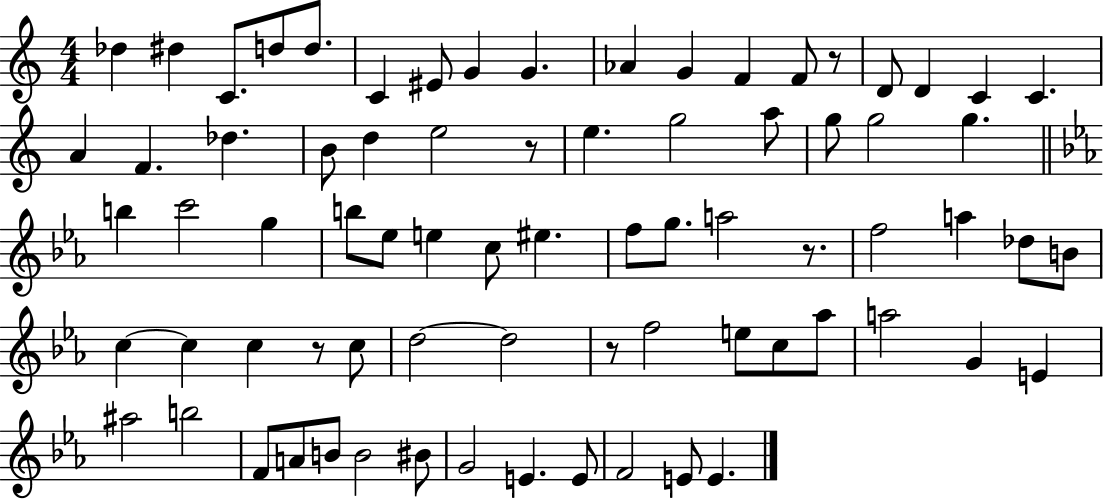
{
  \clef treble
  \numericTimeSignature
  \time 4/4
  \key c \major
  des''4 dis''4 c'8. d''8 d''8. | c'4 eis'8 g'4 g'4. | aes'4 g'4 f'4 f'8 r8 | d'8 d'4 c'4 c'4. | \break a'4 f'4. des''4. | b'8 d''4 e''2 r8 | e''4. g''2 a''8 | g''8 g''2 g''4. | \break \bar "||" \break \key c \minor b''4 c'''2 g''4 | b''8 ees''8 e''4 c''8 eis''4. | f''8 g''8. a''2 r8. | f''2 a''4 des''8 b'8 | \break c''4~ c''4 c''4 r8 c''8 | d''2~ d''2 | r8 f''2 e''8 c''8 aes''8 | a''2 g'4 e'4 | \break ais''2 b''2 | f'8 a'8 b'8 b'2 bis'8 | g'2 e'4. e'8 | f'2 e'8 e'4. | \break \bar "|."
}